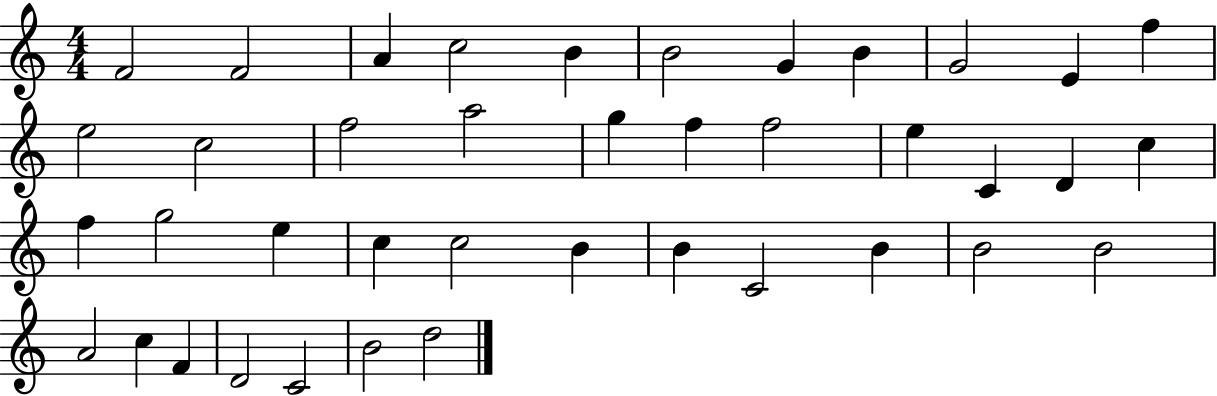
F4/h F4/h A4/q C5/h B4/q B4/h G4/q B4/q G4/h E4/q F5/q E5/h C5/h F5/h A5/h G5/q F5/q F5/h E5/q C4/q D4/q C5/q F5/q G5/h E5/q C5/q C5/h B4/q B4/q C4/h B4/q B4/h B4/h A4/h C5/q F4/q D4/h C4/h B4/h D5/h